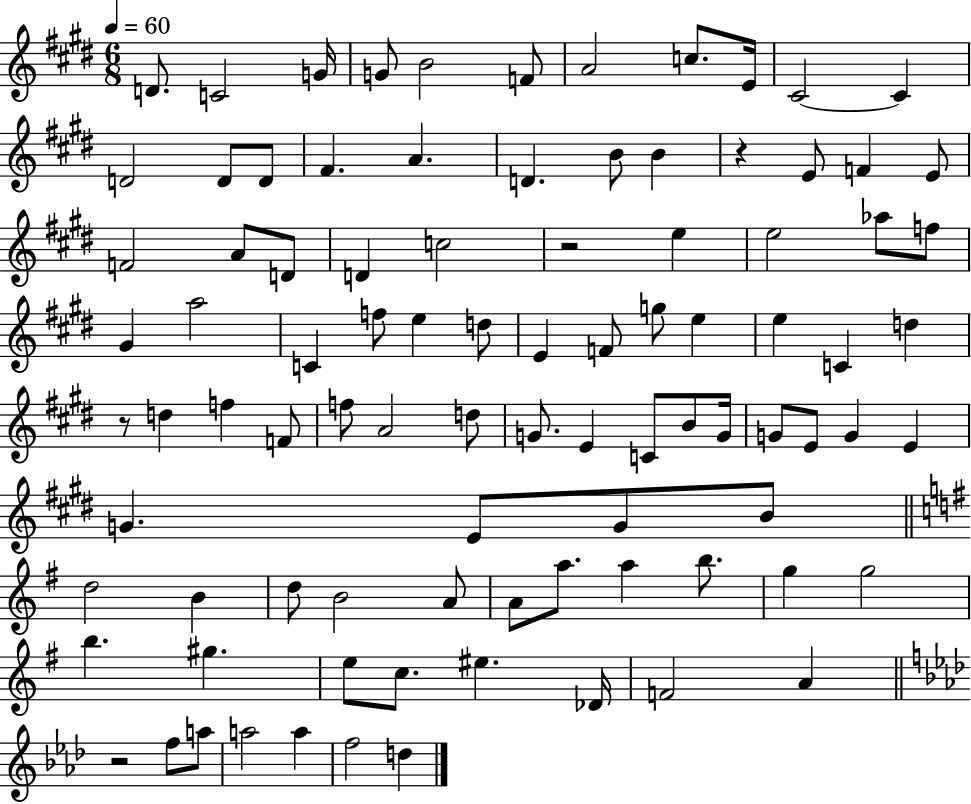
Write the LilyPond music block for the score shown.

{
  \clef treble
  \numericTimeSignature
  \time 6/8
  \key e \major
  \tempo 4 = 60
  d'8. c'2 g'16 | g'8 b'2 f'8 | a'2 c''8. e'16 | cis'2~ cis'4 | \break d'2 d'8 d'8 | fis'4. a'4. | d'4. b'8 b'4 | r4 e'8 f'4 e'8 | \break f'2 a'8 d'8 | d'4 c''2 | r2 e''4 | e''2 aes''8 f''8 | \break gis'4 a''2 | c'4 f''8 e''4 d''8 | e'4 f'8 g''8 e''4 | e''4 c'4 d''4 | \break r8 d''4 f''4 f'8 | f''8 a'2 d''8 | g'8. e'4 c'8 b'8 g'16 | g'8 e'8 g'4 e'4 | \break g'4. e'8 g'8 b'8 | \bar "||" \break \key e \minor d''2 b'4 | d''8 b'2 a'8 | a'8 a''8. a''4 b''8. | g''4 g''2 | \break b''4. gis''4. | e''8 c''8. eis''4. des'16 | f'2 a'4 | \bar "||" \break \key aes \major r2 f''8 a''8 | a''2 a''4 | f''2 d''4 | \bar "|."
}